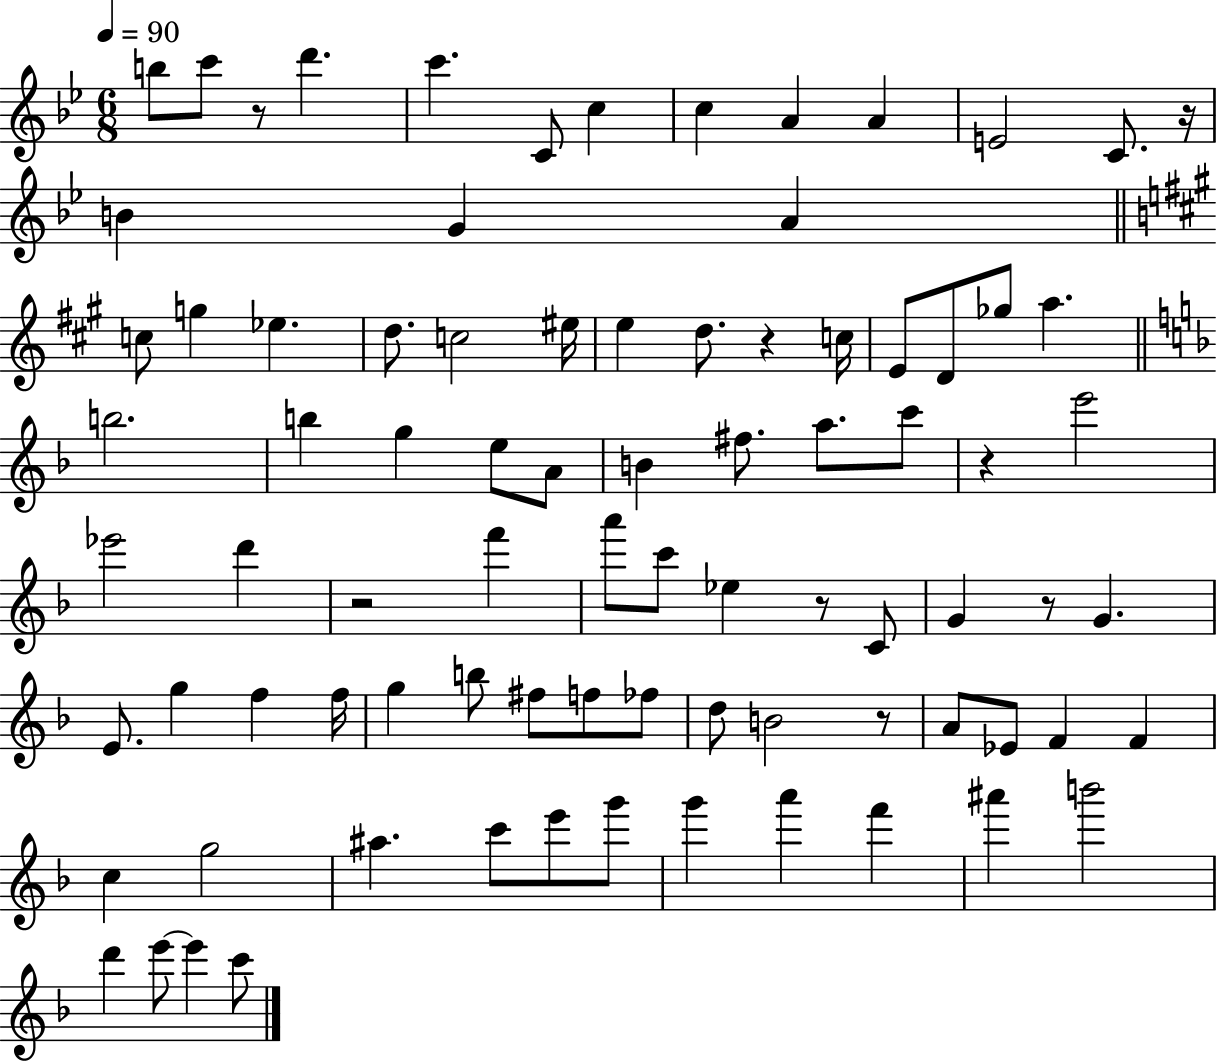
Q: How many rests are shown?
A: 8